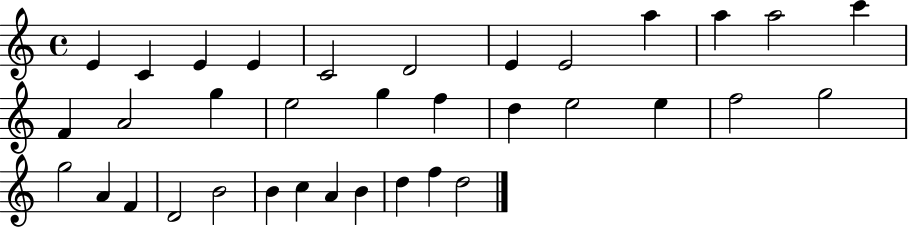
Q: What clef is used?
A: treble